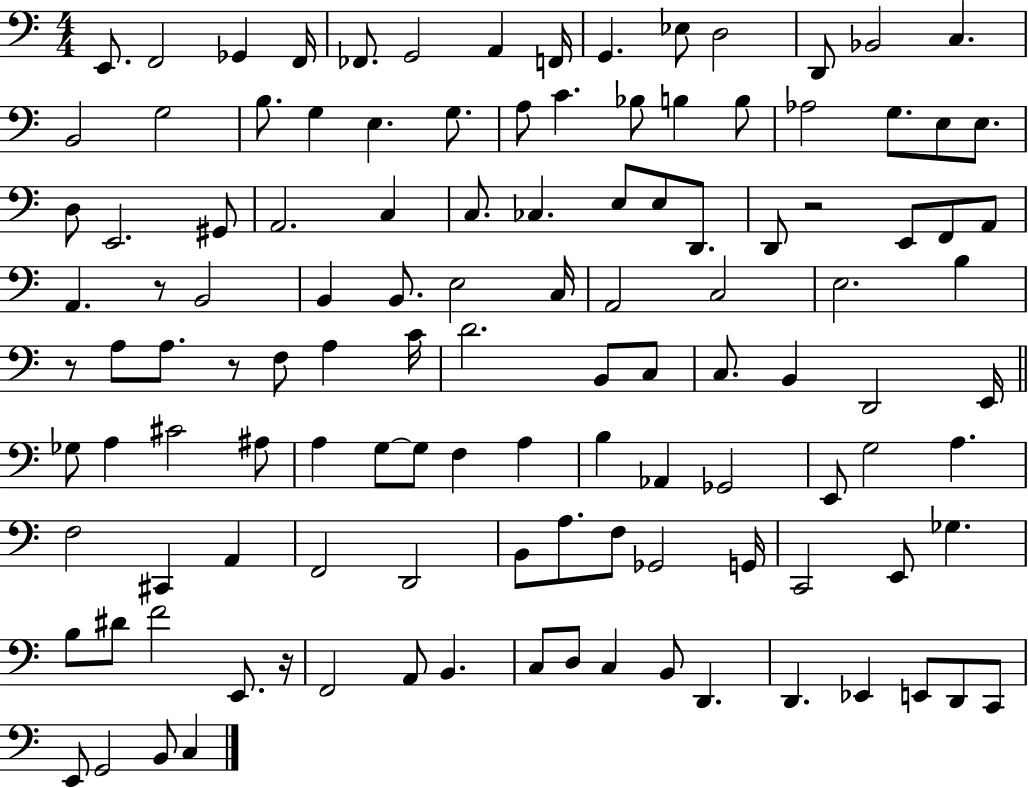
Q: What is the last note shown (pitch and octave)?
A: C3